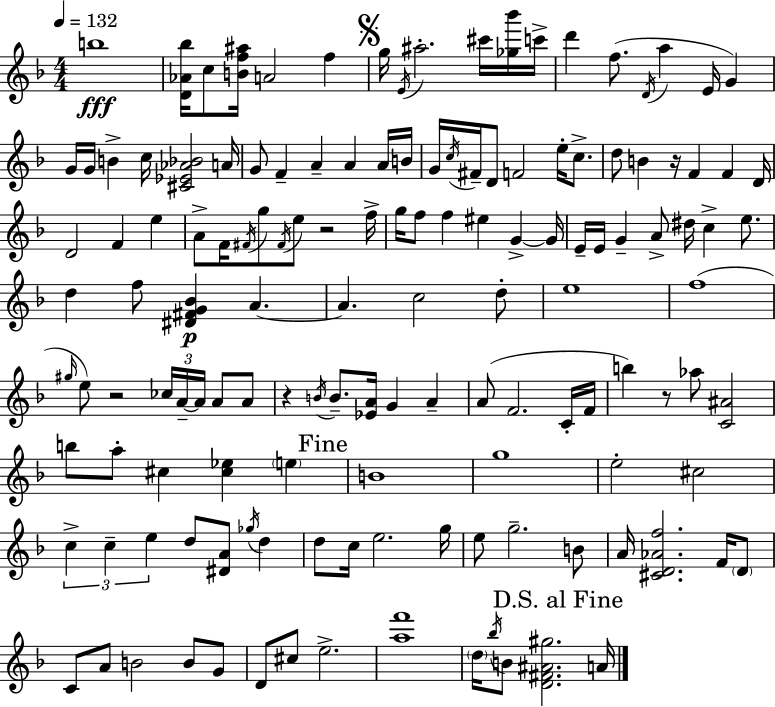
B5/w [D4,Ab4,Bb5]/s C5/e [B4,F5,A#5]/s A4/h F5/q G5/s {E4/s} A#5/h. C#6/s [Gb5,Bb6]/s C6/s D6/q F5/e. {D4/s} A5/q E4/s G4/q G4/s G4/s B4/q C5/s [C#4,Eb4,Ab4,Bb4]/h A4/s G4/e F4/q A4/q A4/q A4/s B4/s G4/s {C5/s} F#4/s D4/e F4/h E5/s C5/e. D5/e B4/q R/s F4/q F4/q D4/s D4/h F4/q E5/q A4/e F4/s {F#4/s} G5/e {F#4/s} E5/e R/h F5/s G5/s F5/e F5/q E#5/q G4/q G4/s E4/s E4/s G4/q A4/e D#5/s C5/q E5/e. D5/q F5/e [D#4,F#4,G4,Bb4]/q A4/q. A4/q. C5/h D5/e E5/w F5/w {G#5/s} E5/e R/h 3(Cb5/s A4/s A4/s) A4/e A4/e R/q {B4/s} B4/e. [Eb4,A4]/s G4/q A4/q A4/e F4/h. C4/s F4/s B5/q R/e Ab5/e [C4,A#4]/h B5/e A5/e C#5/q [C#5,Eb5]/q E5/q B4/w G5/w E5/h C#5/h 3(C5/q C5/q E5/q) D5/e [D#4,A4]/e {Gb5/s} D5/q D5/e C5/s E5/h. G5/s E5/e G5/h. B4/e A4/s [C#4,D4,Ab4,F5]/h. F4/s D4/e C4/e A4/e B4/h B4/e G4/e D4/e C#5/e E5/h. [A5,F6]/w D5/s {Bb5/s} B4/e [D4,F#4,A#4,G#5]/h. A4/s